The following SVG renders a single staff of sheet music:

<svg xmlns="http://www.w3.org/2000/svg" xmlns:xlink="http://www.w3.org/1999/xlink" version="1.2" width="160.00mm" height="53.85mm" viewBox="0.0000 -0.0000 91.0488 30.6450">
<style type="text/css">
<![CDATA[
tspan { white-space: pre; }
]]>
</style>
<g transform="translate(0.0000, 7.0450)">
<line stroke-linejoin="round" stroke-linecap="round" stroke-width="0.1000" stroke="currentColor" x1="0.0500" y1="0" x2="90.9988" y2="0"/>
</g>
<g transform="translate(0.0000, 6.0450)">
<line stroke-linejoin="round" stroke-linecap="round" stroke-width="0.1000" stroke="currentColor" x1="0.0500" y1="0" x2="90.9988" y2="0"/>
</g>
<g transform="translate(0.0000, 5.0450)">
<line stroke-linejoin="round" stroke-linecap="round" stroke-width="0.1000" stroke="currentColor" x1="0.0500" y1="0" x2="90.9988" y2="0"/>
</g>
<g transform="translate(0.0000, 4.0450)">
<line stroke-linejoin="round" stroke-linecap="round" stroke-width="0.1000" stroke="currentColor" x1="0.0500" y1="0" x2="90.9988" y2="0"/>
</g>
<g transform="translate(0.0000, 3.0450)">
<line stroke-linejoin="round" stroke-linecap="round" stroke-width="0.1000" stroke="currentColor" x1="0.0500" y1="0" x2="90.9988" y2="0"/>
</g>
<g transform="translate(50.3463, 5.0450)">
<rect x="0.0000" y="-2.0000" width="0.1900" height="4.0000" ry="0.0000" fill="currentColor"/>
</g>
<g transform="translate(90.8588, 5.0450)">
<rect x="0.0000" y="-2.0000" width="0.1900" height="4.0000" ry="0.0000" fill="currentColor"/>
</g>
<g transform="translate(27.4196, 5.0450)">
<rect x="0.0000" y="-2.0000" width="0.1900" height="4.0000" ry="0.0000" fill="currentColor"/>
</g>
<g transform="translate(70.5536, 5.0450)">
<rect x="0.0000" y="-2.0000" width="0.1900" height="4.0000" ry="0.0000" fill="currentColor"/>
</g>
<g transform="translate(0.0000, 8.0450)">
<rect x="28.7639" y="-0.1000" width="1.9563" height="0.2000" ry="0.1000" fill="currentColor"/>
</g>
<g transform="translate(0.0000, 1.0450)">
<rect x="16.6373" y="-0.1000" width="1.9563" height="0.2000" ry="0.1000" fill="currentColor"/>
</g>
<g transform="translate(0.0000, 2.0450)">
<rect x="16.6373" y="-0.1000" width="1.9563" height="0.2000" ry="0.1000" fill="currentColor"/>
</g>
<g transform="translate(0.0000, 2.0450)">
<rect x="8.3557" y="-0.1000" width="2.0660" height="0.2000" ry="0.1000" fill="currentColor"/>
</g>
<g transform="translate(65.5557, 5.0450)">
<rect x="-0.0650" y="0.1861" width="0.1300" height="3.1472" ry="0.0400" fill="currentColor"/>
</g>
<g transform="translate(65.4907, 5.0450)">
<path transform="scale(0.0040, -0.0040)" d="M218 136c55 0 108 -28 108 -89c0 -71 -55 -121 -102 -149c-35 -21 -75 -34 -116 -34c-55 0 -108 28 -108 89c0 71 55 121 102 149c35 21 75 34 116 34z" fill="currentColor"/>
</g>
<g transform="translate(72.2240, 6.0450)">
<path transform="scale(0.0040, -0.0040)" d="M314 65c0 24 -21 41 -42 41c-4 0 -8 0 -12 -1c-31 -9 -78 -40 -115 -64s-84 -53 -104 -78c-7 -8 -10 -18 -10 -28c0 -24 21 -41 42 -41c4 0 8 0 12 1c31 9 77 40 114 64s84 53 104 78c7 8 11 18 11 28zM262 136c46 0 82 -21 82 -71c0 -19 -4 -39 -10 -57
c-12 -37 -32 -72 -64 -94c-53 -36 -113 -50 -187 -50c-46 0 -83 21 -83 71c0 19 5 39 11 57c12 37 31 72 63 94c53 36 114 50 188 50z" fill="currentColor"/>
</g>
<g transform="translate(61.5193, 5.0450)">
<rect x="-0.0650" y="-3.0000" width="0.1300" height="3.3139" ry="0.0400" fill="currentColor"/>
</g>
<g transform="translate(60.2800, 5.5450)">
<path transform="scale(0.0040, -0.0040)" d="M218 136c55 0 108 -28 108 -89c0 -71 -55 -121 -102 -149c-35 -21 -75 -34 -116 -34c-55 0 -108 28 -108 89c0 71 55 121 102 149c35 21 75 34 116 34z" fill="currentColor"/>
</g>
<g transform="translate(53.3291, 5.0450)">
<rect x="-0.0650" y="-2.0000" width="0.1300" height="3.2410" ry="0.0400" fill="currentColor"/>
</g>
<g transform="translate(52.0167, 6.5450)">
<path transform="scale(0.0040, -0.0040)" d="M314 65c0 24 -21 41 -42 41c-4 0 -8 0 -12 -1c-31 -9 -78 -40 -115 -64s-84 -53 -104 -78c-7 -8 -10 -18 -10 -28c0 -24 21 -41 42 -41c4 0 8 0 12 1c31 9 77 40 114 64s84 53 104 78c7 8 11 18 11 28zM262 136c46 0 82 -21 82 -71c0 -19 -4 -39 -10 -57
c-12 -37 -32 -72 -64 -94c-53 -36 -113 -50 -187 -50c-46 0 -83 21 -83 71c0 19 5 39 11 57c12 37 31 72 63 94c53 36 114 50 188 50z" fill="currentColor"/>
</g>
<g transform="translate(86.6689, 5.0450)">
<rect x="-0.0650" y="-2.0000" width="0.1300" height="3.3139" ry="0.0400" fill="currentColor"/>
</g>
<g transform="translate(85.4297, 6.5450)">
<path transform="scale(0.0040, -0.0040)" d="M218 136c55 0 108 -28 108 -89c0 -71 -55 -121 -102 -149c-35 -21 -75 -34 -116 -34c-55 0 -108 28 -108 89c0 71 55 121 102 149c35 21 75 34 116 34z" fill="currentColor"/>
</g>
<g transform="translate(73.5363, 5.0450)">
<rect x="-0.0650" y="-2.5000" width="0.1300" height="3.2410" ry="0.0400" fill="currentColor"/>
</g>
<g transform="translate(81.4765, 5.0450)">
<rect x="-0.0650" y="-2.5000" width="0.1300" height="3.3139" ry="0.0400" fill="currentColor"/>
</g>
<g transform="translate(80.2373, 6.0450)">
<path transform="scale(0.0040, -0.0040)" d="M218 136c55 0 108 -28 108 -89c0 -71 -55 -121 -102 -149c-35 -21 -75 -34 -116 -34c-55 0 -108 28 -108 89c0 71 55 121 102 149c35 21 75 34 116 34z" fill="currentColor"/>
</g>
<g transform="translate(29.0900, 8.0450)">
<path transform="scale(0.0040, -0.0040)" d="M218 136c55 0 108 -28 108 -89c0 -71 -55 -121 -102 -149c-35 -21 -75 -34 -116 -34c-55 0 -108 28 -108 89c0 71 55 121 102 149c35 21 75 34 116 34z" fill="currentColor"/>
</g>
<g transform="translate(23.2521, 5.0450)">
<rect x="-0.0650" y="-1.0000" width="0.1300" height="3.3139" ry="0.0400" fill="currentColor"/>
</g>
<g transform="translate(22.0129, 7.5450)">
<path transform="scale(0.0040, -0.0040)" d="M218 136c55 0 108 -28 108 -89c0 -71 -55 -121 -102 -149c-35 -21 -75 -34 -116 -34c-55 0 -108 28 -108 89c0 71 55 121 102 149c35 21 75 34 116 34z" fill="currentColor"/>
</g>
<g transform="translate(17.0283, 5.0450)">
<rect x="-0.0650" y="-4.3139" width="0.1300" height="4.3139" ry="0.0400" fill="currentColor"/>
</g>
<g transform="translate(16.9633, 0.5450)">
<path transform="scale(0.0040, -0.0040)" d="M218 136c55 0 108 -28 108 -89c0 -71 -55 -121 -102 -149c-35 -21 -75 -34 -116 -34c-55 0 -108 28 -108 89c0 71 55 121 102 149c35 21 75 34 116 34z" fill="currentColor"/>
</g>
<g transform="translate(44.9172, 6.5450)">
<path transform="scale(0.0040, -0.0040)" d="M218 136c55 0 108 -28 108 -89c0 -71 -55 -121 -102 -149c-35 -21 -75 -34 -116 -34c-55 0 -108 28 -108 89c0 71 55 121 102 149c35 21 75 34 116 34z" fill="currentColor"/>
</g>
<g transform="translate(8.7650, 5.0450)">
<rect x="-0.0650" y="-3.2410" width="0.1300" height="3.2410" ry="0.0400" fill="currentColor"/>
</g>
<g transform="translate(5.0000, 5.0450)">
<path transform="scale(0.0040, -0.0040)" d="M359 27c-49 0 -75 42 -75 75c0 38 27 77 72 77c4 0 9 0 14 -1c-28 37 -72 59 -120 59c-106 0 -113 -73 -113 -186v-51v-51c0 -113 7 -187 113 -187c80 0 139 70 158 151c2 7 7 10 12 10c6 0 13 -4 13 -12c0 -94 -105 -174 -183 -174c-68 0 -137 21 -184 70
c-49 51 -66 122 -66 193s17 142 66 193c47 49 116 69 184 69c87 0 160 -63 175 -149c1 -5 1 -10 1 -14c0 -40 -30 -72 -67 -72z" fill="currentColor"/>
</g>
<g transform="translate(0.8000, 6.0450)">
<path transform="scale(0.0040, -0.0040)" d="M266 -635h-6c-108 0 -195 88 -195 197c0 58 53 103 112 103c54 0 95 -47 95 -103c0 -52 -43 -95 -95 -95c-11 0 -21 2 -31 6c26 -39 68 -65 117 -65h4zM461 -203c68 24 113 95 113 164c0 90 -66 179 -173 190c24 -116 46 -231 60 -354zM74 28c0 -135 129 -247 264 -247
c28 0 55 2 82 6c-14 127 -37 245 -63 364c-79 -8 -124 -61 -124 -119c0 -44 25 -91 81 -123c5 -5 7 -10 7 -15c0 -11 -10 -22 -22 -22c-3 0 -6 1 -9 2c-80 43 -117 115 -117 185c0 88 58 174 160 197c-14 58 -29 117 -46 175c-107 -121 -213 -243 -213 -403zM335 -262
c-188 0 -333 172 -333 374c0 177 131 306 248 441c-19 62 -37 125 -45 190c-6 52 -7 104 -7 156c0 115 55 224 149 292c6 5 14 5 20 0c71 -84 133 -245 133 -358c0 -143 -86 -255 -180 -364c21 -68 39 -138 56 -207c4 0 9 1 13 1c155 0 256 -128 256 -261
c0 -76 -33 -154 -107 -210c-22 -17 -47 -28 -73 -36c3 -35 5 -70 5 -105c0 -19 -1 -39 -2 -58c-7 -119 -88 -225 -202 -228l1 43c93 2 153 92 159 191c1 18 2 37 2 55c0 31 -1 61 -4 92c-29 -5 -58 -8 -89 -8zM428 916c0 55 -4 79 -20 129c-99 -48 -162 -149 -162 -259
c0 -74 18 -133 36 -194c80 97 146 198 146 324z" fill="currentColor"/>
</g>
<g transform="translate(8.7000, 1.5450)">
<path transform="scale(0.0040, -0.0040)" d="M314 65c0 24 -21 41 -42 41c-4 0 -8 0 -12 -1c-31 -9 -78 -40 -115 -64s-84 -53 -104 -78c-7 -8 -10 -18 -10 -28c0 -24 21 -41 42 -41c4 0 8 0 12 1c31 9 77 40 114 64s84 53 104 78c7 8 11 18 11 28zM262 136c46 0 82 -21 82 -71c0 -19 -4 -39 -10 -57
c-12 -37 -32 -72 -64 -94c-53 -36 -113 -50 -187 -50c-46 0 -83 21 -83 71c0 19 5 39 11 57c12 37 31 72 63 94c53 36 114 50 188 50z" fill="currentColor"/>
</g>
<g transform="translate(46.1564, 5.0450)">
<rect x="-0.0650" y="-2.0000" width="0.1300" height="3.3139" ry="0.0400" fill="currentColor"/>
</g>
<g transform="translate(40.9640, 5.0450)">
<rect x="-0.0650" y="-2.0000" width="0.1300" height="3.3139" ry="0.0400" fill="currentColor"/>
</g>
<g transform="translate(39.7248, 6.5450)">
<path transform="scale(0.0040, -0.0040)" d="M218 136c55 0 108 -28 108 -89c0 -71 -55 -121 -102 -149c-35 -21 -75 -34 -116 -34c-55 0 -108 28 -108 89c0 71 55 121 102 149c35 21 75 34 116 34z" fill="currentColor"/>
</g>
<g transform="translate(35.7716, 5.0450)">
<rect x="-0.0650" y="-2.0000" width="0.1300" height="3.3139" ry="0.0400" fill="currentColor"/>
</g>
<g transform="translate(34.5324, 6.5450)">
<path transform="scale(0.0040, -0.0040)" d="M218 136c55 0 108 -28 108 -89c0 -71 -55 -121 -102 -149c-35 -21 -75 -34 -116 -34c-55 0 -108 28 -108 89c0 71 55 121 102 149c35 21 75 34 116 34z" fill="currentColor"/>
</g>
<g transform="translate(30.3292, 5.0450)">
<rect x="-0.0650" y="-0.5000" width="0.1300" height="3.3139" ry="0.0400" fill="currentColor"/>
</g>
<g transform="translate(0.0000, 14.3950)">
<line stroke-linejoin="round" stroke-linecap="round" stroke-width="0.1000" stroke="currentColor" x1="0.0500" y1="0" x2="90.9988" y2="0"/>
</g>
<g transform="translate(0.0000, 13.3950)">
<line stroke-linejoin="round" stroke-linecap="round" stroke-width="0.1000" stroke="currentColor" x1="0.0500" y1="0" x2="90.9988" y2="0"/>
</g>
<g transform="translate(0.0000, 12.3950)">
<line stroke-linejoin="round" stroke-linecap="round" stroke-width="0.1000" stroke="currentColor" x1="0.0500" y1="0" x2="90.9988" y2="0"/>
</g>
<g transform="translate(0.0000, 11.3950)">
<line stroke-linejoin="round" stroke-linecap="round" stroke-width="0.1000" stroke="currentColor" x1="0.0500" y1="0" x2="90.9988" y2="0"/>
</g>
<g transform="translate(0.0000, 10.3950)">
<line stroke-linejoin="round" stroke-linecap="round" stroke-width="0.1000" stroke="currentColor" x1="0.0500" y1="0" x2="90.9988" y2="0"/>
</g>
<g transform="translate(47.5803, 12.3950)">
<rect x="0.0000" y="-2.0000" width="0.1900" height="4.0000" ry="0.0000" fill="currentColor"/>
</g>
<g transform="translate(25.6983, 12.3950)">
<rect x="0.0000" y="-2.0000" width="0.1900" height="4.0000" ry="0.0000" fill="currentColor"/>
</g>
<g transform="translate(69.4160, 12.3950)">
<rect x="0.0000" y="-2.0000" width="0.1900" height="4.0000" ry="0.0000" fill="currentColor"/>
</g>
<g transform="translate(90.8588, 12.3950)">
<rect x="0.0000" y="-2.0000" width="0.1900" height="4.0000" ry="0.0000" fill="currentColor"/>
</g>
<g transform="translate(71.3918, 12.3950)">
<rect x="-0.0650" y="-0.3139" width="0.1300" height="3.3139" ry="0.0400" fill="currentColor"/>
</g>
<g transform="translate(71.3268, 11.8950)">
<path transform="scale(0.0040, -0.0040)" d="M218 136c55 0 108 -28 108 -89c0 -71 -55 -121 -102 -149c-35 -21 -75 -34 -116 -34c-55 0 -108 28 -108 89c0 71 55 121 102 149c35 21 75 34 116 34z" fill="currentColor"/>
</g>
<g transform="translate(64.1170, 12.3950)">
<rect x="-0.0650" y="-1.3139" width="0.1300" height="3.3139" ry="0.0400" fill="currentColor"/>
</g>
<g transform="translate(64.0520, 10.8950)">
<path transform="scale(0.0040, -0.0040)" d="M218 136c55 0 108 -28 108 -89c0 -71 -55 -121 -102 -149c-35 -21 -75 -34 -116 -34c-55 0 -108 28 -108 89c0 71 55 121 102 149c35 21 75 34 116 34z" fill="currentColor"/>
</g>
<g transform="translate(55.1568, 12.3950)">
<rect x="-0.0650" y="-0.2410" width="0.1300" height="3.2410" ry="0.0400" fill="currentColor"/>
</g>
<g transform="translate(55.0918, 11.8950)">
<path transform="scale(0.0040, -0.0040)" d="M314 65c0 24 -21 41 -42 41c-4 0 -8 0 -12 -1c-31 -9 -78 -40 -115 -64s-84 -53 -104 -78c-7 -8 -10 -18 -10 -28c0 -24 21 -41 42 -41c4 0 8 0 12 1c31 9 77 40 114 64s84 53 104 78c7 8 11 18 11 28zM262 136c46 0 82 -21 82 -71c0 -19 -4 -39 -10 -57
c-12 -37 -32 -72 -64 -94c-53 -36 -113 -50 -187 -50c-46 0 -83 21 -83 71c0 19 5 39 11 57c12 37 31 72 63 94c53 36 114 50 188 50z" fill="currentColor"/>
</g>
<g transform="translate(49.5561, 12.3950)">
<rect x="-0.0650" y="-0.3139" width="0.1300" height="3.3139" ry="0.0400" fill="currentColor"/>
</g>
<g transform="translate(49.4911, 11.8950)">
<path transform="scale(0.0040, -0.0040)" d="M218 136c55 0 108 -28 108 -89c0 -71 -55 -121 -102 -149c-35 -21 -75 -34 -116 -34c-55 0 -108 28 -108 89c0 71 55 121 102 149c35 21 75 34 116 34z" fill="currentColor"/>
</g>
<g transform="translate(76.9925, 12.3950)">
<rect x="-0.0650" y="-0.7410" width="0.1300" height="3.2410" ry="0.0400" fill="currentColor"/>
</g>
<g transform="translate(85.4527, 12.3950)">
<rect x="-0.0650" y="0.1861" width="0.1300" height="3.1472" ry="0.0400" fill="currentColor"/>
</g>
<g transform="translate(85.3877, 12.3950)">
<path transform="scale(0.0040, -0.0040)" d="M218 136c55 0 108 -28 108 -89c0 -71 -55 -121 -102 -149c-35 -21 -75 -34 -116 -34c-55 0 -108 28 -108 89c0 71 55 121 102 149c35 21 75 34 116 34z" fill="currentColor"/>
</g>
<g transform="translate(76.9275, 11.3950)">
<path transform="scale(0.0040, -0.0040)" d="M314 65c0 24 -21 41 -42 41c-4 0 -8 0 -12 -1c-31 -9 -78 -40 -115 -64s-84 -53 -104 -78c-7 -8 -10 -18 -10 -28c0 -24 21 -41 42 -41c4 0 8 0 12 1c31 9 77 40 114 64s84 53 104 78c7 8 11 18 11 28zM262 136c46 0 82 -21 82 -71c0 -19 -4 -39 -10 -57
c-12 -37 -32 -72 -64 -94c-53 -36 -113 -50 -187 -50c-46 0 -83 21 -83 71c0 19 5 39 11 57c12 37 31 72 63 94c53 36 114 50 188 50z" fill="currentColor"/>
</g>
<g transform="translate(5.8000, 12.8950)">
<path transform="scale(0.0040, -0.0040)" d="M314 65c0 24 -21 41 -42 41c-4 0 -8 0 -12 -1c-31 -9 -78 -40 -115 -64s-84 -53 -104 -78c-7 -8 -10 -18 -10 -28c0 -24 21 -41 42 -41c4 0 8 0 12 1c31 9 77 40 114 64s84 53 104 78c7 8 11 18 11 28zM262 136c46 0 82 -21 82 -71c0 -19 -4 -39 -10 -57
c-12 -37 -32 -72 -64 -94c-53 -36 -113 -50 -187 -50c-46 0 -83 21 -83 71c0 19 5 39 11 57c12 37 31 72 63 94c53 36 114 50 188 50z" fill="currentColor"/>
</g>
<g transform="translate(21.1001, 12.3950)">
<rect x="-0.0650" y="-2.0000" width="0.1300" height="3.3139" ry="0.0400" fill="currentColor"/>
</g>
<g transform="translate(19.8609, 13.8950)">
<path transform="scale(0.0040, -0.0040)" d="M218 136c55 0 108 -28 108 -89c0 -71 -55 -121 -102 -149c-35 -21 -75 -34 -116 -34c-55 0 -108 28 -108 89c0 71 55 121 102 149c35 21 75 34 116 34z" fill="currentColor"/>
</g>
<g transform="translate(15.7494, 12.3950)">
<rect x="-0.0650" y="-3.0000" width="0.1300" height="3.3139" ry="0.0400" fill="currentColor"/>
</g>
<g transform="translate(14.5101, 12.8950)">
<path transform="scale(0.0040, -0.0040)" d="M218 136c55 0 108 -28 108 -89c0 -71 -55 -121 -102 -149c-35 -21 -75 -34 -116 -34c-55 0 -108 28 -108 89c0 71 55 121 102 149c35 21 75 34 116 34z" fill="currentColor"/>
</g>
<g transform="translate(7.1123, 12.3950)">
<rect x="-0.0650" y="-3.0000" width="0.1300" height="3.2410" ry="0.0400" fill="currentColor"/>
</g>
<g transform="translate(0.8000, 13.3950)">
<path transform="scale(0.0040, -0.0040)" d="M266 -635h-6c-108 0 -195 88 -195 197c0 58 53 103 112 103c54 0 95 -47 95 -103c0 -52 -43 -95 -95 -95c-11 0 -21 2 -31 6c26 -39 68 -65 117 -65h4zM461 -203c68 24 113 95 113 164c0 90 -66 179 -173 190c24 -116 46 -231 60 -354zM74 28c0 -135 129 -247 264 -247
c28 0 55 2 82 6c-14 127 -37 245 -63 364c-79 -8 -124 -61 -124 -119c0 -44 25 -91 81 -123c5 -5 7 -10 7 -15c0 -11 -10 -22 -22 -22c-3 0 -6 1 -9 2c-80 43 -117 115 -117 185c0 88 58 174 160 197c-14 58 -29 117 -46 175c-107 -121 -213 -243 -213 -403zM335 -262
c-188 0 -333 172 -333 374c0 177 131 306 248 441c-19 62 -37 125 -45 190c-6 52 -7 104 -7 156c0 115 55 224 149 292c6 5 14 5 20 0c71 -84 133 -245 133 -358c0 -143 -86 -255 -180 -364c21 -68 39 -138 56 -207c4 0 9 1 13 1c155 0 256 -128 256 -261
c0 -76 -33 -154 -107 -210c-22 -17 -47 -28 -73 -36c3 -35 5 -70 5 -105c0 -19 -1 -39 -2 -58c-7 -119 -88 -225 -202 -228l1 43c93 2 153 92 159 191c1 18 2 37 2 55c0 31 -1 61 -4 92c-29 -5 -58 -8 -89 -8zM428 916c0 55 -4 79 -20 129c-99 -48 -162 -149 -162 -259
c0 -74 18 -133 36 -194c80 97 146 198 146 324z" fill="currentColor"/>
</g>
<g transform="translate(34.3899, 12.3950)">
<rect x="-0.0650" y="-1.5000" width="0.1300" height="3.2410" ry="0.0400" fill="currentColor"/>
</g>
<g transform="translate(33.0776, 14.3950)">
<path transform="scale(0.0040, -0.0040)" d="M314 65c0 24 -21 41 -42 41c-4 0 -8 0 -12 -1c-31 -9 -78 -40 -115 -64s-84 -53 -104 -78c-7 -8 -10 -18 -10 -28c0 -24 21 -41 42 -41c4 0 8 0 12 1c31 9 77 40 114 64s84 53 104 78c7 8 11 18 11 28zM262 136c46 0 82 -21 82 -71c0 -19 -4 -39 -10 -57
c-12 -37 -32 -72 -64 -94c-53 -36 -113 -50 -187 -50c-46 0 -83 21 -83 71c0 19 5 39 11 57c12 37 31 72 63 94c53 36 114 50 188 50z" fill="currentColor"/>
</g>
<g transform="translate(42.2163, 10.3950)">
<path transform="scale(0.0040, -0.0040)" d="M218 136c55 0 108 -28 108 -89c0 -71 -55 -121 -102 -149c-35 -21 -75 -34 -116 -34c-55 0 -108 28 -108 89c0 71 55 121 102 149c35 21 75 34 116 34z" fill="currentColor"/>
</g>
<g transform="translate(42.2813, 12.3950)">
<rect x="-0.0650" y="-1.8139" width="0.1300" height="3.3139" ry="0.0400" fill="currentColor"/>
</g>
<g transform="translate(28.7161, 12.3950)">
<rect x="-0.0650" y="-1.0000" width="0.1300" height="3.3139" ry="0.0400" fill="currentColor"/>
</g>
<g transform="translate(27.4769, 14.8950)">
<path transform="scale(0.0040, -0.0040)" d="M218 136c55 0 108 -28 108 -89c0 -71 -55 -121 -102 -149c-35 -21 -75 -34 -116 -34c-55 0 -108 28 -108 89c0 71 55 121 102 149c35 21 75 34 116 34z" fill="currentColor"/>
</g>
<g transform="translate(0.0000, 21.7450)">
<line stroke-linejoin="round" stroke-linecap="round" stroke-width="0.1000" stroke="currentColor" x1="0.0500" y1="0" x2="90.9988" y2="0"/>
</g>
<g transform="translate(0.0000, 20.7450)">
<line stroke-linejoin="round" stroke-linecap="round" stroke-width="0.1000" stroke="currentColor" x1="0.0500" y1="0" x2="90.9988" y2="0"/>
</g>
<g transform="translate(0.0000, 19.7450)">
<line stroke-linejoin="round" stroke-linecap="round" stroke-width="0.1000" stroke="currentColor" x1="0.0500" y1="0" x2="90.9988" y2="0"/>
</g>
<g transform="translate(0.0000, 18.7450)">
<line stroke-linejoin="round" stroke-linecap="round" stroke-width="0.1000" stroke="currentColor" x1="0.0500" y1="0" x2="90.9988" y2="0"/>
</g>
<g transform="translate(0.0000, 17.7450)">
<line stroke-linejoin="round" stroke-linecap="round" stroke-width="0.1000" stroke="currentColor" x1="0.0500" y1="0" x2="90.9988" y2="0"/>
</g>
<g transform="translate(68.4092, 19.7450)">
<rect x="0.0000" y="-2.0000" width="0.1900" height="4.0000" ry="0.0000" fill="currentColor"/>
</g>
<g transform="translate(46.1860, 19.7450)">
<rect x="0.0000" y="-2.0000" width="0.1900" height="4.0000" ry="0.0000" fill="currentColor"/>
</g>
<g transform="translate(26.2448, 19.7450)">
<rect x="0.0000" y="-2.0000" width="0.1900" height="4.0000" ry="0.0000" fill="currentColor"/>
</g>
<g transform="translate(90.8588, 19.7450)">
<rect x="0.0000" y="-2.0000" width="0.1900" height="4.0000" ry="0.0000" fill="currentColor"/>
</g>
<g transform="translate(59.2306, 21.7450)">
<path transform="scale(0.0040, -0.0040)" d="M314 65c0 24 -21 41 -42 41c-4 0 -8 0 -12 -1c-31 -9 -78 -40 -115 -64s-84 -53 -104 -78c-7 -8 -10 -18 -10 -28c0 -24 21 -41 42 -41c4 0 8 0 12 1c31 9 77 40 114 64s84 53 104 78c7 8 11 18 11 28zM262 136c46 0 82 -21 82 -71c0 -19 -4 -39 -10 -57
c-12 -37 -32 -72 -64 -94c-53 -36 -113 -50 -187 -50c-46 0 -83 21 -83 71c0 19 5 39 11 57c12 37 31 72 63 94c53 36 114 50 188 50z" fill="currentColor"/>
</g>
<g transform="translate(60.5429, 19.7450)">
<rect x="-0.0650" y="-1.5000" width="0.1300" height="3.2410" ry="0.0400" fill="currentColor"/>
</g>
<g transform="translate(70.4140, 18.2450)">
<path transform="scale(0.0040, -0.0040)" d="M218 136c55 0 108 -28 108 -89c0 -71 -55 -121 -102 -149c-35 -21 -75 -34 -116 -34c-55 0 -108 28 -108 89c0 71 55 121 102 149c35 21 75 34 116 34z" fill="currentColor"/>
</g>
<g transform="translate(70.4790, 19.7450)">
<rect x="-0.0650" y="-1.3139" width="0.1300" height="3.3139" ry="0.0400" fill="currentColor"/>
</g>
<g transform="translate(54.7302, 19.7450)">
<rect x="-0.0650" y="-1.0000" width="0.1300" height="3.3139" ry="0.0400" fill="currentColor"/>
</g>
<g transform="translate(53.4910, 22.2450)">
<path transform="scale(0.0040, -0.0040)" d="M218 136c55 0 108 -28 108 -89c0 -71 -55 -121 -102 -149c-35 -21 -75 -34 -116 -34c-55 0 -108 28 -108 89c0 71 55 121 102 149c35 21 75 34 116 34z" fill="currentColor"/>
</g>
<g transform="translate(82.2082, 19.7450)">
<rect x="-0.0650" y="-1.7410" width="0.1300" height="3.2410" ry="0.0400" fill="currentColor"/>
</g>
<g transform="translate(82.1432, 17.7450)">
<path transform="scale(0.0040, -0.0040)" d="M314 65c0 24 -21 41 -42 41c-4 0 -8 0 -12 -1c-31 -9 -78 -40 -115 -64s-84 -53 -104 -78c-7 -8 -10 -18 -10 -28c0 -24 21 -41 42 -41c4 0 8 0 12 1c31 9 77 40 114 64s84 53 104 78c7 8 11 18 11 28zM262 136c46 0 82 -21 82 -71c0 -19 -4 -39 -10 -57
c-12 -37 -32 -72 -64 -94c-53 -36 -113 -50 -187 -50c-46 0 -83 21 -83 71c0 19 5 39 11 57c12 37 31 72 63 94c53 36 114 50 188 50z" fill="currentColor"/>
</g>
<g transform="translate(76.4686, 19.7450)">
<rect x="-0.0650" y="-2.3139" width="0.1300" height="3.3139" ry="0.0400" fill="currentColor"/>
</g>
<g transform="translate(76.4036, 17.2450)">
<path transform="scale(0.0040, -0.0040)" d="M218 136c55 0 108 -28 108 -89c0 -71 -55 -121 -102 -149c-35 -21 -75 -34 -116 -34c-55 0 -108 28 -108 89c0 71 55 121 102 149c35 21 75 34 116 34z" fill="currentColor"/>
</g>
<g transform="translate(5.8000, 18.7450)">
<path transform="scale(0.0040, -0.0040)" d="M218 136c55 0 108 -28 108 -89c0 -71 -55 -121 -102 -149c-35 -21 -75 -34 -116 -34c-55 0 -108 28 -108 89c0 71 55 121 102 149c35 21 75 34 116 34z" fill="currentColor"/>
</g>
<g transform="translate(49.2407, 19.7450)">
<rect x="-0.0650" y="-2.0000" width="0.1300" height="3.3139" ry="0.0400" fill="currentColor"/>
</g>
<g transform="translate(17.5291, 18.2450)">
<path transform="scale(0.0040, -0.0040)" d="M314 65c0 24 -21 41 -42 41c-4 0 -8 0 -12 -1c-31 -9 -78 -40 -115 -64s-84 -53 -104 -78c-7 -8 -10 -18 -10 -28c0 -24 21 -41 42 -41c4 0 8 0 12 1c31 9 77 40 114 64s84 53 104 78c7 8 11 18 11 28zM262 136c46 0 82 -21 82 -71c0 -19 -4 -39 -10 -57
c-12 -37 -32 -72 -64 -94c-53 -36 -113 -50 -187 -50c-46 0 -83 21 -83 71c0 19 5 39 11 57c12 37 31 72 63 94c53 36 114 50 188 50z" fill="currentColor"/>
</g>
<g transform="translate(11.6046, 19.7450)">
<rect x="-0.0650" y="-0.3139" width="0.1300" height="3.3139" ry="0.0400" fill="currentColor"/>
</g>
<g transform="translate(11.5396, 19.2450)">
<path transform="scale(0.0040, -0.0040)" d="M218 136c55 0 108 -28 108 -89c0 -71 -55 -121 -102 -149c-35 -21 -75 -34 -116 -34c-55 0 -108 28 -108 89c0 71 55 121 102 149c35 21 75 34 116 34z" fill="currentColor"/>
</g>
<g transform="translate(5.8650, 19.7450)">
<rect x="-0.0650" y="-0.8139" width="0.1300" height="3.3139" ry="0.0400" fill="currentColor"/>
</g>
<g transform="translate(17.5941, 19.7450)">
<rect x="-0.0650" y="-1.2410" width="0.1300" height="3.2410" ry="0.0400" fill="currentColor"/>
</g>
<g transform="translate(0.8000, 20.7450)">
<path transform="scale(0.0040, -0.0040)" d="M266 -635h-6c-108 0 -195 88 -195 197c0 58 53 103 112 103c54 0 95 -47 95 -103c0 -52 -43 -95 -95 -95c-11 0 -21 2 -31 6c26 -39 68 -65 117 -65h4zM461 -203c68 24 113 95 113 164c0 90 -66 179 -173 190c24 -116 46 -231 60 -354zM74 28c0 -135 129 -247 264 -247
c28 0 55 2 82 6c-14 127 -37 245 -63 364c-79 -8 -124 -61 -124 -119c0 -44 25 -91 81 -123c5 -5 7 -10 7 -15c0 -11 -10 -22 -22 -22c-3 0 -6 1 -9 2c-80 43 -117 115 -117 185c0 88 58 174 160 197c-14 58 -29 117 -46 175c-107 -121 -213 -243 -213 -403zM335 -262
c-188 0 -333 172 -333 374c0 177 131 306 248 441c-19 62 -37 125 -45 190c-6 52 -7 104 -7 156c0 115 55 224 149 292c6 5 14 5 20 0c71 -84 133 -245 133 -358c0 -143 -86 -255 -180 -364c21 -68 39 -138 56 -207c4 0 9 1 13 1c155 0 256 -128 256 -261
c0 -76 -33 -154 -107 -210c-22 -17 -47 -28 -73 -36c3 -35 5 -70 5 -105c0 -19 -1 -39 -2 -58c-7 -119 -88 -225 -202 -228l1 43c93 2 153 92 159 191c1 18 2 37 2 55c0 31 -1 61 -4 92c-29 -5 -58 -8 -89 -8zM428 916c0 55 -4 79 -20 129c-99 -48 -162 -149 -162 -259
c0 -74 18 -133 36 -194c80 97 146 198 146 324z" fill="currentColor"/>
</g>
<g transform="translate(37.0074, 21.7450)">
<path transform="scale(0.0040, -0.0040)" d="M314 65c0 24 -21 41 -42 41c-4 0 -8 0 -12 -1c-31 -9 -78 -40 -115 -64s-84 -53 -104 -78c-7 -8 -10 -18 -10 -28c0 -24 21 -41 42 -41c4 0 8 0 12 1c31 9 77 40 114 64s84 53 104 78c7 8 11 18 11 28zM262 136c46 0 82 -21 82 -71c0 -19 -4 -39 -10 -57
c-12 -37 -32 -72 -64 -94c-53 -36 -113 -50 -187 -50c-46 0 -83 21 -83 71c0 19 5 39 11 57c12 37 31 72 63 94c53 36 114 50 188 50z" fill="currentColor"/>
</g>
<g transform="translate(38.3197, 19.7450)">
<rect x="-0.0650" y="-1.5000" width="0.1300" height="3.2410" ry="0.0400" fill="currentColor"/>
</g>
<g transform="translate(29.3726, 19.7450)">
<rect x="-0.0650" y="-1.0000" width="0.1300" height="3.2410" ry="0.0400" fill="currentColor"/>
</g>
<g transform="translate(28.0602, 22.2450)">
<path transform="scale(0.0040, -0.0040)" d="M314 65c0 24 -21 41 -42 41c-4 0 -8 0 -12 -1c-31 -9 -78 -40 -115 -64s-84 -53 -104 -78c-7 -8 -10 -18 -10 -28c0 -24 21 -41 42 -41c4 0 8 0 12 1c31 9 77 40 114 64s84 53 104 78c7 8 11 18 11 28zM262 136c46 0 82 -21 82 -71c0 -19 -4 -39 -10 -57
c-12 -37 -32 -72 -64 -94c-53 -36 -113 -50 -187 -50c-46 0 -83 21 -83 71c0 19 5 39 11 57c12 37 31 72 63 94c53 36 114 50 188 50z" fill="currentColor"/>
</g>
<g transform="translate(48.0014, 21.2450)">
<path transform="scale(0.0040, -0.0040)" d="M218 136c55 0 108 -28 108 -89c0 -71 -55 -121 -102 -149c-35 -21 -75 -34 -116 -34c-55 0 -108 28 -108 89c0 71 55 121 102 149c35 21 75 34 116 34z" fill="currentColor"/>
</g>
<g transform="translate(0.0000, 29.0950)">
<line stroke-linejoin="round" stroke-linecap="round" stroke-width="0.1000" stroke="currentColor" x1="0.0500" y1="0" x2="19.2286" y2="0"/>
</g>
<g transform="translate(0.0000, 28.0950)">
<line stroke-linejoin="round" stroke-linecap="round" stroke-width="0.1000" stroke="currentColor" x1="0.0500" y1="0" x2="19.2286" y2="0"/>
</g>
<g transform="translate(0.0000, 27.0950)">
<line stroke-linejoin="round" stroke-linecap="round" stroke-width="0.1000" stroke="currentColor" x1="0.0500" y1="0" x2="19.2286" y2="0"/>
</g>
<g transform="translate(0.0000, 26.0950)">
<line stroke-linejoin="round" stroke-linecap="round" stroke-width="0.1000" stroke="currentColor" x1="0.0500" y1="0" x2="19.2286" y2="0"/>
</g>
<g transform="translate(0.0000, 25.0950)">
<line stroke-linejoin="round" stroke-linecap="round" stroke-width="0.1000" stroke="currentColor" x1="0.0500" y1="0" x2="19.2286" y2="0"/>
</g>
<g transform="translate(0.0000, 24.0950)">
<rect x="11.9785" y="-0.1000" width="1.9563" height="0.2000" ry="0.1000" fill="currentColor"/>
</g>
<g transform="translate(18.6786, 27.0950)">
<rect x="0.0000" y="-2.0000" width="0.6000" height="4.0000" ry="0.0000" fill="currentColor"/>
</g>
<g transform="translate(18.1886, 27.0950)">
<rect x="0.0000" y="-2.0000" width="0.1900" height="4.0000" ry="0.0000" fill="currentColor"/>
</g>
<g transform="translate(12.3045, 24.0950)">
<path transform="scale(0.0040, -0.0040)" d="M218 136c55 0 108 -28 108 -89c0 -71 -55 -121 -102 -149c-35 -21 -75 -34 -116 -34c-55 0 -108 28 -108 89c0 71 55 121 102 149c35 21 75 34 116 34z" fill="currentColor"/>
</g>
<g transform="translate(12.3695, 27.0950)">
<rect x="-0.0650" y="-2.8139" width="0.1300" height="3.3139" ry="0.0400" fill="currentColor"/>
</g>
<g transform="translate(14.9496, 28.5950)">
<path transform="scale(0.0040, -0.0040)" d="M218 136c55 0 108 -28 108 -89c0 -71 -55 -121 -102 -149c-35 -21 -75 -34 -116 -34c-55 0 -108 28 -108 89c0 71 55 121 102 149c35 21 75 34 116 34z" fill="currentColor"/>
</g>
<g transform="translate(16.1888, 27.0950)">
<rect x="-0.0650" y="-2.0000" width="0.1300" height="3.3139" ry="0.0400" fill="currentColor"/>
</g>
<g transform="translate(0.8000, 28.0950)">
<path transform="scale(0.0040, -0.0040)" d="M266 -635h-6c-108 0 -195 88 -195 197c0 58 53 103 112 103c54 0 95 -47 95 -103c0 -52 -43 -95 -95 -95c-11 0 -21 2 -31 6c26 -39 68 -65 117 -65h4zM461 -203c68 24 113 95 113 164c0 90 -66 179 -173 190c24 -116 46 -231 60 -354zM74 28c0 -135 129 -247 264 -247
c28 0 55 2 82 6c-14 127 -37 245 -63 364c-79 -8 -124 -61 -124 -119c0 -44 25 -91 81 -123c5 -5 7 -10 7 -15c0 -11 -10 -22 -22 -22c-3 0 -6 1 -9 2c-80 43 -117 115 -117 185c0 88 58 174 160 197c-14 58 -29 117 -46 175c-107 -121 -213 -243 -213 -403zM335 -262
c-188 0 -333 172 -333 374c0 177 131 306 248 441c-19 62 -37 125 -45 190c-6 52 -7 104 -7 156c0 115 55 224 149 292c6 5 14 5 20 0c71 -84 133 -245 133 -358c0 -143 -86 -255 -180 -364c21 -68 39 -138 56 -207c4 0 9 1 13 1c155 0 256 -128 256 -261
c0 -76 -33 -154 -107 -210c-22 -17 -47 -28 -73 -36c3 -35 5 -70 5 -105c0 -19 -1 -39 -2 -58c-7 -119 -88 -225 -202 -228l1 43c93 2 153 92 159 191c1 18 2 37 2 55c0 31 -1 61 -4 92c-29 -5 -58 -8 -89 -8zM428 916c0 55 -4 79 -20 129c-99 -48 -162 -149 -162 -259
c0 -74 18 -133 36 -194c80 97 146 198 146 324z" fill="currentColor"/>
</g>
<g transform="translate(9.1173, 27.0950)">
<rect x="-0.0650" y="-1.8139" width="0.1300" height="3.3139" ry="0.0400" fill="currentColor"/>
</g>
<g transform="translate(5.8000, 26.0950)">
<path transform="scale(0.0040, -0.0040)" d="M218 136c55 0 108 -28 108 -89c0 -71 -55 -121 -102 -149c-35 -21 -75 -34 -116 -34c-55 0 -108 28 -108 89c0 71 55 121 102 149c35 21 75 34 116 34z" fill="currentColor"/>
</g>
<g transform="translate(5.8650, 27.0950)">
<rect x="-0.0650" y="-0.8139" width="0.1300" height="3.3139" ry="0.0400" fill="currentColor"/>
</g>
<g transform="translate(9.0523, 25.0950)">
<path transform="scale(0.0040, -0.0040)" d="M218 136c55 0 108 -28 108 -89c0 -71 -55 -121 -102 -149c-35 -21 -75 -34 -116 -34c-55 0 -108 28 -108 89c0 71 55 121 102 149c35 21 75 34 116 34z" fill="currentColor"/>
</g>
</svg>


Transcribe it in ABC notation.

X:1
T:
M:C
L:1/8
K:C
b4 d'2 D2 | C2 F2 F2 F2 | F4 A2 B2 | G4 G2 F2 |
A4 A2 F2 | D2 E4 f2 | c2 c4 e2 | c2 d4 B2 |
d2 c2 e4 | D4 E4 | F2 D2 E4 | e2 g2 f4 |
d2 f2 a2 F2 |]